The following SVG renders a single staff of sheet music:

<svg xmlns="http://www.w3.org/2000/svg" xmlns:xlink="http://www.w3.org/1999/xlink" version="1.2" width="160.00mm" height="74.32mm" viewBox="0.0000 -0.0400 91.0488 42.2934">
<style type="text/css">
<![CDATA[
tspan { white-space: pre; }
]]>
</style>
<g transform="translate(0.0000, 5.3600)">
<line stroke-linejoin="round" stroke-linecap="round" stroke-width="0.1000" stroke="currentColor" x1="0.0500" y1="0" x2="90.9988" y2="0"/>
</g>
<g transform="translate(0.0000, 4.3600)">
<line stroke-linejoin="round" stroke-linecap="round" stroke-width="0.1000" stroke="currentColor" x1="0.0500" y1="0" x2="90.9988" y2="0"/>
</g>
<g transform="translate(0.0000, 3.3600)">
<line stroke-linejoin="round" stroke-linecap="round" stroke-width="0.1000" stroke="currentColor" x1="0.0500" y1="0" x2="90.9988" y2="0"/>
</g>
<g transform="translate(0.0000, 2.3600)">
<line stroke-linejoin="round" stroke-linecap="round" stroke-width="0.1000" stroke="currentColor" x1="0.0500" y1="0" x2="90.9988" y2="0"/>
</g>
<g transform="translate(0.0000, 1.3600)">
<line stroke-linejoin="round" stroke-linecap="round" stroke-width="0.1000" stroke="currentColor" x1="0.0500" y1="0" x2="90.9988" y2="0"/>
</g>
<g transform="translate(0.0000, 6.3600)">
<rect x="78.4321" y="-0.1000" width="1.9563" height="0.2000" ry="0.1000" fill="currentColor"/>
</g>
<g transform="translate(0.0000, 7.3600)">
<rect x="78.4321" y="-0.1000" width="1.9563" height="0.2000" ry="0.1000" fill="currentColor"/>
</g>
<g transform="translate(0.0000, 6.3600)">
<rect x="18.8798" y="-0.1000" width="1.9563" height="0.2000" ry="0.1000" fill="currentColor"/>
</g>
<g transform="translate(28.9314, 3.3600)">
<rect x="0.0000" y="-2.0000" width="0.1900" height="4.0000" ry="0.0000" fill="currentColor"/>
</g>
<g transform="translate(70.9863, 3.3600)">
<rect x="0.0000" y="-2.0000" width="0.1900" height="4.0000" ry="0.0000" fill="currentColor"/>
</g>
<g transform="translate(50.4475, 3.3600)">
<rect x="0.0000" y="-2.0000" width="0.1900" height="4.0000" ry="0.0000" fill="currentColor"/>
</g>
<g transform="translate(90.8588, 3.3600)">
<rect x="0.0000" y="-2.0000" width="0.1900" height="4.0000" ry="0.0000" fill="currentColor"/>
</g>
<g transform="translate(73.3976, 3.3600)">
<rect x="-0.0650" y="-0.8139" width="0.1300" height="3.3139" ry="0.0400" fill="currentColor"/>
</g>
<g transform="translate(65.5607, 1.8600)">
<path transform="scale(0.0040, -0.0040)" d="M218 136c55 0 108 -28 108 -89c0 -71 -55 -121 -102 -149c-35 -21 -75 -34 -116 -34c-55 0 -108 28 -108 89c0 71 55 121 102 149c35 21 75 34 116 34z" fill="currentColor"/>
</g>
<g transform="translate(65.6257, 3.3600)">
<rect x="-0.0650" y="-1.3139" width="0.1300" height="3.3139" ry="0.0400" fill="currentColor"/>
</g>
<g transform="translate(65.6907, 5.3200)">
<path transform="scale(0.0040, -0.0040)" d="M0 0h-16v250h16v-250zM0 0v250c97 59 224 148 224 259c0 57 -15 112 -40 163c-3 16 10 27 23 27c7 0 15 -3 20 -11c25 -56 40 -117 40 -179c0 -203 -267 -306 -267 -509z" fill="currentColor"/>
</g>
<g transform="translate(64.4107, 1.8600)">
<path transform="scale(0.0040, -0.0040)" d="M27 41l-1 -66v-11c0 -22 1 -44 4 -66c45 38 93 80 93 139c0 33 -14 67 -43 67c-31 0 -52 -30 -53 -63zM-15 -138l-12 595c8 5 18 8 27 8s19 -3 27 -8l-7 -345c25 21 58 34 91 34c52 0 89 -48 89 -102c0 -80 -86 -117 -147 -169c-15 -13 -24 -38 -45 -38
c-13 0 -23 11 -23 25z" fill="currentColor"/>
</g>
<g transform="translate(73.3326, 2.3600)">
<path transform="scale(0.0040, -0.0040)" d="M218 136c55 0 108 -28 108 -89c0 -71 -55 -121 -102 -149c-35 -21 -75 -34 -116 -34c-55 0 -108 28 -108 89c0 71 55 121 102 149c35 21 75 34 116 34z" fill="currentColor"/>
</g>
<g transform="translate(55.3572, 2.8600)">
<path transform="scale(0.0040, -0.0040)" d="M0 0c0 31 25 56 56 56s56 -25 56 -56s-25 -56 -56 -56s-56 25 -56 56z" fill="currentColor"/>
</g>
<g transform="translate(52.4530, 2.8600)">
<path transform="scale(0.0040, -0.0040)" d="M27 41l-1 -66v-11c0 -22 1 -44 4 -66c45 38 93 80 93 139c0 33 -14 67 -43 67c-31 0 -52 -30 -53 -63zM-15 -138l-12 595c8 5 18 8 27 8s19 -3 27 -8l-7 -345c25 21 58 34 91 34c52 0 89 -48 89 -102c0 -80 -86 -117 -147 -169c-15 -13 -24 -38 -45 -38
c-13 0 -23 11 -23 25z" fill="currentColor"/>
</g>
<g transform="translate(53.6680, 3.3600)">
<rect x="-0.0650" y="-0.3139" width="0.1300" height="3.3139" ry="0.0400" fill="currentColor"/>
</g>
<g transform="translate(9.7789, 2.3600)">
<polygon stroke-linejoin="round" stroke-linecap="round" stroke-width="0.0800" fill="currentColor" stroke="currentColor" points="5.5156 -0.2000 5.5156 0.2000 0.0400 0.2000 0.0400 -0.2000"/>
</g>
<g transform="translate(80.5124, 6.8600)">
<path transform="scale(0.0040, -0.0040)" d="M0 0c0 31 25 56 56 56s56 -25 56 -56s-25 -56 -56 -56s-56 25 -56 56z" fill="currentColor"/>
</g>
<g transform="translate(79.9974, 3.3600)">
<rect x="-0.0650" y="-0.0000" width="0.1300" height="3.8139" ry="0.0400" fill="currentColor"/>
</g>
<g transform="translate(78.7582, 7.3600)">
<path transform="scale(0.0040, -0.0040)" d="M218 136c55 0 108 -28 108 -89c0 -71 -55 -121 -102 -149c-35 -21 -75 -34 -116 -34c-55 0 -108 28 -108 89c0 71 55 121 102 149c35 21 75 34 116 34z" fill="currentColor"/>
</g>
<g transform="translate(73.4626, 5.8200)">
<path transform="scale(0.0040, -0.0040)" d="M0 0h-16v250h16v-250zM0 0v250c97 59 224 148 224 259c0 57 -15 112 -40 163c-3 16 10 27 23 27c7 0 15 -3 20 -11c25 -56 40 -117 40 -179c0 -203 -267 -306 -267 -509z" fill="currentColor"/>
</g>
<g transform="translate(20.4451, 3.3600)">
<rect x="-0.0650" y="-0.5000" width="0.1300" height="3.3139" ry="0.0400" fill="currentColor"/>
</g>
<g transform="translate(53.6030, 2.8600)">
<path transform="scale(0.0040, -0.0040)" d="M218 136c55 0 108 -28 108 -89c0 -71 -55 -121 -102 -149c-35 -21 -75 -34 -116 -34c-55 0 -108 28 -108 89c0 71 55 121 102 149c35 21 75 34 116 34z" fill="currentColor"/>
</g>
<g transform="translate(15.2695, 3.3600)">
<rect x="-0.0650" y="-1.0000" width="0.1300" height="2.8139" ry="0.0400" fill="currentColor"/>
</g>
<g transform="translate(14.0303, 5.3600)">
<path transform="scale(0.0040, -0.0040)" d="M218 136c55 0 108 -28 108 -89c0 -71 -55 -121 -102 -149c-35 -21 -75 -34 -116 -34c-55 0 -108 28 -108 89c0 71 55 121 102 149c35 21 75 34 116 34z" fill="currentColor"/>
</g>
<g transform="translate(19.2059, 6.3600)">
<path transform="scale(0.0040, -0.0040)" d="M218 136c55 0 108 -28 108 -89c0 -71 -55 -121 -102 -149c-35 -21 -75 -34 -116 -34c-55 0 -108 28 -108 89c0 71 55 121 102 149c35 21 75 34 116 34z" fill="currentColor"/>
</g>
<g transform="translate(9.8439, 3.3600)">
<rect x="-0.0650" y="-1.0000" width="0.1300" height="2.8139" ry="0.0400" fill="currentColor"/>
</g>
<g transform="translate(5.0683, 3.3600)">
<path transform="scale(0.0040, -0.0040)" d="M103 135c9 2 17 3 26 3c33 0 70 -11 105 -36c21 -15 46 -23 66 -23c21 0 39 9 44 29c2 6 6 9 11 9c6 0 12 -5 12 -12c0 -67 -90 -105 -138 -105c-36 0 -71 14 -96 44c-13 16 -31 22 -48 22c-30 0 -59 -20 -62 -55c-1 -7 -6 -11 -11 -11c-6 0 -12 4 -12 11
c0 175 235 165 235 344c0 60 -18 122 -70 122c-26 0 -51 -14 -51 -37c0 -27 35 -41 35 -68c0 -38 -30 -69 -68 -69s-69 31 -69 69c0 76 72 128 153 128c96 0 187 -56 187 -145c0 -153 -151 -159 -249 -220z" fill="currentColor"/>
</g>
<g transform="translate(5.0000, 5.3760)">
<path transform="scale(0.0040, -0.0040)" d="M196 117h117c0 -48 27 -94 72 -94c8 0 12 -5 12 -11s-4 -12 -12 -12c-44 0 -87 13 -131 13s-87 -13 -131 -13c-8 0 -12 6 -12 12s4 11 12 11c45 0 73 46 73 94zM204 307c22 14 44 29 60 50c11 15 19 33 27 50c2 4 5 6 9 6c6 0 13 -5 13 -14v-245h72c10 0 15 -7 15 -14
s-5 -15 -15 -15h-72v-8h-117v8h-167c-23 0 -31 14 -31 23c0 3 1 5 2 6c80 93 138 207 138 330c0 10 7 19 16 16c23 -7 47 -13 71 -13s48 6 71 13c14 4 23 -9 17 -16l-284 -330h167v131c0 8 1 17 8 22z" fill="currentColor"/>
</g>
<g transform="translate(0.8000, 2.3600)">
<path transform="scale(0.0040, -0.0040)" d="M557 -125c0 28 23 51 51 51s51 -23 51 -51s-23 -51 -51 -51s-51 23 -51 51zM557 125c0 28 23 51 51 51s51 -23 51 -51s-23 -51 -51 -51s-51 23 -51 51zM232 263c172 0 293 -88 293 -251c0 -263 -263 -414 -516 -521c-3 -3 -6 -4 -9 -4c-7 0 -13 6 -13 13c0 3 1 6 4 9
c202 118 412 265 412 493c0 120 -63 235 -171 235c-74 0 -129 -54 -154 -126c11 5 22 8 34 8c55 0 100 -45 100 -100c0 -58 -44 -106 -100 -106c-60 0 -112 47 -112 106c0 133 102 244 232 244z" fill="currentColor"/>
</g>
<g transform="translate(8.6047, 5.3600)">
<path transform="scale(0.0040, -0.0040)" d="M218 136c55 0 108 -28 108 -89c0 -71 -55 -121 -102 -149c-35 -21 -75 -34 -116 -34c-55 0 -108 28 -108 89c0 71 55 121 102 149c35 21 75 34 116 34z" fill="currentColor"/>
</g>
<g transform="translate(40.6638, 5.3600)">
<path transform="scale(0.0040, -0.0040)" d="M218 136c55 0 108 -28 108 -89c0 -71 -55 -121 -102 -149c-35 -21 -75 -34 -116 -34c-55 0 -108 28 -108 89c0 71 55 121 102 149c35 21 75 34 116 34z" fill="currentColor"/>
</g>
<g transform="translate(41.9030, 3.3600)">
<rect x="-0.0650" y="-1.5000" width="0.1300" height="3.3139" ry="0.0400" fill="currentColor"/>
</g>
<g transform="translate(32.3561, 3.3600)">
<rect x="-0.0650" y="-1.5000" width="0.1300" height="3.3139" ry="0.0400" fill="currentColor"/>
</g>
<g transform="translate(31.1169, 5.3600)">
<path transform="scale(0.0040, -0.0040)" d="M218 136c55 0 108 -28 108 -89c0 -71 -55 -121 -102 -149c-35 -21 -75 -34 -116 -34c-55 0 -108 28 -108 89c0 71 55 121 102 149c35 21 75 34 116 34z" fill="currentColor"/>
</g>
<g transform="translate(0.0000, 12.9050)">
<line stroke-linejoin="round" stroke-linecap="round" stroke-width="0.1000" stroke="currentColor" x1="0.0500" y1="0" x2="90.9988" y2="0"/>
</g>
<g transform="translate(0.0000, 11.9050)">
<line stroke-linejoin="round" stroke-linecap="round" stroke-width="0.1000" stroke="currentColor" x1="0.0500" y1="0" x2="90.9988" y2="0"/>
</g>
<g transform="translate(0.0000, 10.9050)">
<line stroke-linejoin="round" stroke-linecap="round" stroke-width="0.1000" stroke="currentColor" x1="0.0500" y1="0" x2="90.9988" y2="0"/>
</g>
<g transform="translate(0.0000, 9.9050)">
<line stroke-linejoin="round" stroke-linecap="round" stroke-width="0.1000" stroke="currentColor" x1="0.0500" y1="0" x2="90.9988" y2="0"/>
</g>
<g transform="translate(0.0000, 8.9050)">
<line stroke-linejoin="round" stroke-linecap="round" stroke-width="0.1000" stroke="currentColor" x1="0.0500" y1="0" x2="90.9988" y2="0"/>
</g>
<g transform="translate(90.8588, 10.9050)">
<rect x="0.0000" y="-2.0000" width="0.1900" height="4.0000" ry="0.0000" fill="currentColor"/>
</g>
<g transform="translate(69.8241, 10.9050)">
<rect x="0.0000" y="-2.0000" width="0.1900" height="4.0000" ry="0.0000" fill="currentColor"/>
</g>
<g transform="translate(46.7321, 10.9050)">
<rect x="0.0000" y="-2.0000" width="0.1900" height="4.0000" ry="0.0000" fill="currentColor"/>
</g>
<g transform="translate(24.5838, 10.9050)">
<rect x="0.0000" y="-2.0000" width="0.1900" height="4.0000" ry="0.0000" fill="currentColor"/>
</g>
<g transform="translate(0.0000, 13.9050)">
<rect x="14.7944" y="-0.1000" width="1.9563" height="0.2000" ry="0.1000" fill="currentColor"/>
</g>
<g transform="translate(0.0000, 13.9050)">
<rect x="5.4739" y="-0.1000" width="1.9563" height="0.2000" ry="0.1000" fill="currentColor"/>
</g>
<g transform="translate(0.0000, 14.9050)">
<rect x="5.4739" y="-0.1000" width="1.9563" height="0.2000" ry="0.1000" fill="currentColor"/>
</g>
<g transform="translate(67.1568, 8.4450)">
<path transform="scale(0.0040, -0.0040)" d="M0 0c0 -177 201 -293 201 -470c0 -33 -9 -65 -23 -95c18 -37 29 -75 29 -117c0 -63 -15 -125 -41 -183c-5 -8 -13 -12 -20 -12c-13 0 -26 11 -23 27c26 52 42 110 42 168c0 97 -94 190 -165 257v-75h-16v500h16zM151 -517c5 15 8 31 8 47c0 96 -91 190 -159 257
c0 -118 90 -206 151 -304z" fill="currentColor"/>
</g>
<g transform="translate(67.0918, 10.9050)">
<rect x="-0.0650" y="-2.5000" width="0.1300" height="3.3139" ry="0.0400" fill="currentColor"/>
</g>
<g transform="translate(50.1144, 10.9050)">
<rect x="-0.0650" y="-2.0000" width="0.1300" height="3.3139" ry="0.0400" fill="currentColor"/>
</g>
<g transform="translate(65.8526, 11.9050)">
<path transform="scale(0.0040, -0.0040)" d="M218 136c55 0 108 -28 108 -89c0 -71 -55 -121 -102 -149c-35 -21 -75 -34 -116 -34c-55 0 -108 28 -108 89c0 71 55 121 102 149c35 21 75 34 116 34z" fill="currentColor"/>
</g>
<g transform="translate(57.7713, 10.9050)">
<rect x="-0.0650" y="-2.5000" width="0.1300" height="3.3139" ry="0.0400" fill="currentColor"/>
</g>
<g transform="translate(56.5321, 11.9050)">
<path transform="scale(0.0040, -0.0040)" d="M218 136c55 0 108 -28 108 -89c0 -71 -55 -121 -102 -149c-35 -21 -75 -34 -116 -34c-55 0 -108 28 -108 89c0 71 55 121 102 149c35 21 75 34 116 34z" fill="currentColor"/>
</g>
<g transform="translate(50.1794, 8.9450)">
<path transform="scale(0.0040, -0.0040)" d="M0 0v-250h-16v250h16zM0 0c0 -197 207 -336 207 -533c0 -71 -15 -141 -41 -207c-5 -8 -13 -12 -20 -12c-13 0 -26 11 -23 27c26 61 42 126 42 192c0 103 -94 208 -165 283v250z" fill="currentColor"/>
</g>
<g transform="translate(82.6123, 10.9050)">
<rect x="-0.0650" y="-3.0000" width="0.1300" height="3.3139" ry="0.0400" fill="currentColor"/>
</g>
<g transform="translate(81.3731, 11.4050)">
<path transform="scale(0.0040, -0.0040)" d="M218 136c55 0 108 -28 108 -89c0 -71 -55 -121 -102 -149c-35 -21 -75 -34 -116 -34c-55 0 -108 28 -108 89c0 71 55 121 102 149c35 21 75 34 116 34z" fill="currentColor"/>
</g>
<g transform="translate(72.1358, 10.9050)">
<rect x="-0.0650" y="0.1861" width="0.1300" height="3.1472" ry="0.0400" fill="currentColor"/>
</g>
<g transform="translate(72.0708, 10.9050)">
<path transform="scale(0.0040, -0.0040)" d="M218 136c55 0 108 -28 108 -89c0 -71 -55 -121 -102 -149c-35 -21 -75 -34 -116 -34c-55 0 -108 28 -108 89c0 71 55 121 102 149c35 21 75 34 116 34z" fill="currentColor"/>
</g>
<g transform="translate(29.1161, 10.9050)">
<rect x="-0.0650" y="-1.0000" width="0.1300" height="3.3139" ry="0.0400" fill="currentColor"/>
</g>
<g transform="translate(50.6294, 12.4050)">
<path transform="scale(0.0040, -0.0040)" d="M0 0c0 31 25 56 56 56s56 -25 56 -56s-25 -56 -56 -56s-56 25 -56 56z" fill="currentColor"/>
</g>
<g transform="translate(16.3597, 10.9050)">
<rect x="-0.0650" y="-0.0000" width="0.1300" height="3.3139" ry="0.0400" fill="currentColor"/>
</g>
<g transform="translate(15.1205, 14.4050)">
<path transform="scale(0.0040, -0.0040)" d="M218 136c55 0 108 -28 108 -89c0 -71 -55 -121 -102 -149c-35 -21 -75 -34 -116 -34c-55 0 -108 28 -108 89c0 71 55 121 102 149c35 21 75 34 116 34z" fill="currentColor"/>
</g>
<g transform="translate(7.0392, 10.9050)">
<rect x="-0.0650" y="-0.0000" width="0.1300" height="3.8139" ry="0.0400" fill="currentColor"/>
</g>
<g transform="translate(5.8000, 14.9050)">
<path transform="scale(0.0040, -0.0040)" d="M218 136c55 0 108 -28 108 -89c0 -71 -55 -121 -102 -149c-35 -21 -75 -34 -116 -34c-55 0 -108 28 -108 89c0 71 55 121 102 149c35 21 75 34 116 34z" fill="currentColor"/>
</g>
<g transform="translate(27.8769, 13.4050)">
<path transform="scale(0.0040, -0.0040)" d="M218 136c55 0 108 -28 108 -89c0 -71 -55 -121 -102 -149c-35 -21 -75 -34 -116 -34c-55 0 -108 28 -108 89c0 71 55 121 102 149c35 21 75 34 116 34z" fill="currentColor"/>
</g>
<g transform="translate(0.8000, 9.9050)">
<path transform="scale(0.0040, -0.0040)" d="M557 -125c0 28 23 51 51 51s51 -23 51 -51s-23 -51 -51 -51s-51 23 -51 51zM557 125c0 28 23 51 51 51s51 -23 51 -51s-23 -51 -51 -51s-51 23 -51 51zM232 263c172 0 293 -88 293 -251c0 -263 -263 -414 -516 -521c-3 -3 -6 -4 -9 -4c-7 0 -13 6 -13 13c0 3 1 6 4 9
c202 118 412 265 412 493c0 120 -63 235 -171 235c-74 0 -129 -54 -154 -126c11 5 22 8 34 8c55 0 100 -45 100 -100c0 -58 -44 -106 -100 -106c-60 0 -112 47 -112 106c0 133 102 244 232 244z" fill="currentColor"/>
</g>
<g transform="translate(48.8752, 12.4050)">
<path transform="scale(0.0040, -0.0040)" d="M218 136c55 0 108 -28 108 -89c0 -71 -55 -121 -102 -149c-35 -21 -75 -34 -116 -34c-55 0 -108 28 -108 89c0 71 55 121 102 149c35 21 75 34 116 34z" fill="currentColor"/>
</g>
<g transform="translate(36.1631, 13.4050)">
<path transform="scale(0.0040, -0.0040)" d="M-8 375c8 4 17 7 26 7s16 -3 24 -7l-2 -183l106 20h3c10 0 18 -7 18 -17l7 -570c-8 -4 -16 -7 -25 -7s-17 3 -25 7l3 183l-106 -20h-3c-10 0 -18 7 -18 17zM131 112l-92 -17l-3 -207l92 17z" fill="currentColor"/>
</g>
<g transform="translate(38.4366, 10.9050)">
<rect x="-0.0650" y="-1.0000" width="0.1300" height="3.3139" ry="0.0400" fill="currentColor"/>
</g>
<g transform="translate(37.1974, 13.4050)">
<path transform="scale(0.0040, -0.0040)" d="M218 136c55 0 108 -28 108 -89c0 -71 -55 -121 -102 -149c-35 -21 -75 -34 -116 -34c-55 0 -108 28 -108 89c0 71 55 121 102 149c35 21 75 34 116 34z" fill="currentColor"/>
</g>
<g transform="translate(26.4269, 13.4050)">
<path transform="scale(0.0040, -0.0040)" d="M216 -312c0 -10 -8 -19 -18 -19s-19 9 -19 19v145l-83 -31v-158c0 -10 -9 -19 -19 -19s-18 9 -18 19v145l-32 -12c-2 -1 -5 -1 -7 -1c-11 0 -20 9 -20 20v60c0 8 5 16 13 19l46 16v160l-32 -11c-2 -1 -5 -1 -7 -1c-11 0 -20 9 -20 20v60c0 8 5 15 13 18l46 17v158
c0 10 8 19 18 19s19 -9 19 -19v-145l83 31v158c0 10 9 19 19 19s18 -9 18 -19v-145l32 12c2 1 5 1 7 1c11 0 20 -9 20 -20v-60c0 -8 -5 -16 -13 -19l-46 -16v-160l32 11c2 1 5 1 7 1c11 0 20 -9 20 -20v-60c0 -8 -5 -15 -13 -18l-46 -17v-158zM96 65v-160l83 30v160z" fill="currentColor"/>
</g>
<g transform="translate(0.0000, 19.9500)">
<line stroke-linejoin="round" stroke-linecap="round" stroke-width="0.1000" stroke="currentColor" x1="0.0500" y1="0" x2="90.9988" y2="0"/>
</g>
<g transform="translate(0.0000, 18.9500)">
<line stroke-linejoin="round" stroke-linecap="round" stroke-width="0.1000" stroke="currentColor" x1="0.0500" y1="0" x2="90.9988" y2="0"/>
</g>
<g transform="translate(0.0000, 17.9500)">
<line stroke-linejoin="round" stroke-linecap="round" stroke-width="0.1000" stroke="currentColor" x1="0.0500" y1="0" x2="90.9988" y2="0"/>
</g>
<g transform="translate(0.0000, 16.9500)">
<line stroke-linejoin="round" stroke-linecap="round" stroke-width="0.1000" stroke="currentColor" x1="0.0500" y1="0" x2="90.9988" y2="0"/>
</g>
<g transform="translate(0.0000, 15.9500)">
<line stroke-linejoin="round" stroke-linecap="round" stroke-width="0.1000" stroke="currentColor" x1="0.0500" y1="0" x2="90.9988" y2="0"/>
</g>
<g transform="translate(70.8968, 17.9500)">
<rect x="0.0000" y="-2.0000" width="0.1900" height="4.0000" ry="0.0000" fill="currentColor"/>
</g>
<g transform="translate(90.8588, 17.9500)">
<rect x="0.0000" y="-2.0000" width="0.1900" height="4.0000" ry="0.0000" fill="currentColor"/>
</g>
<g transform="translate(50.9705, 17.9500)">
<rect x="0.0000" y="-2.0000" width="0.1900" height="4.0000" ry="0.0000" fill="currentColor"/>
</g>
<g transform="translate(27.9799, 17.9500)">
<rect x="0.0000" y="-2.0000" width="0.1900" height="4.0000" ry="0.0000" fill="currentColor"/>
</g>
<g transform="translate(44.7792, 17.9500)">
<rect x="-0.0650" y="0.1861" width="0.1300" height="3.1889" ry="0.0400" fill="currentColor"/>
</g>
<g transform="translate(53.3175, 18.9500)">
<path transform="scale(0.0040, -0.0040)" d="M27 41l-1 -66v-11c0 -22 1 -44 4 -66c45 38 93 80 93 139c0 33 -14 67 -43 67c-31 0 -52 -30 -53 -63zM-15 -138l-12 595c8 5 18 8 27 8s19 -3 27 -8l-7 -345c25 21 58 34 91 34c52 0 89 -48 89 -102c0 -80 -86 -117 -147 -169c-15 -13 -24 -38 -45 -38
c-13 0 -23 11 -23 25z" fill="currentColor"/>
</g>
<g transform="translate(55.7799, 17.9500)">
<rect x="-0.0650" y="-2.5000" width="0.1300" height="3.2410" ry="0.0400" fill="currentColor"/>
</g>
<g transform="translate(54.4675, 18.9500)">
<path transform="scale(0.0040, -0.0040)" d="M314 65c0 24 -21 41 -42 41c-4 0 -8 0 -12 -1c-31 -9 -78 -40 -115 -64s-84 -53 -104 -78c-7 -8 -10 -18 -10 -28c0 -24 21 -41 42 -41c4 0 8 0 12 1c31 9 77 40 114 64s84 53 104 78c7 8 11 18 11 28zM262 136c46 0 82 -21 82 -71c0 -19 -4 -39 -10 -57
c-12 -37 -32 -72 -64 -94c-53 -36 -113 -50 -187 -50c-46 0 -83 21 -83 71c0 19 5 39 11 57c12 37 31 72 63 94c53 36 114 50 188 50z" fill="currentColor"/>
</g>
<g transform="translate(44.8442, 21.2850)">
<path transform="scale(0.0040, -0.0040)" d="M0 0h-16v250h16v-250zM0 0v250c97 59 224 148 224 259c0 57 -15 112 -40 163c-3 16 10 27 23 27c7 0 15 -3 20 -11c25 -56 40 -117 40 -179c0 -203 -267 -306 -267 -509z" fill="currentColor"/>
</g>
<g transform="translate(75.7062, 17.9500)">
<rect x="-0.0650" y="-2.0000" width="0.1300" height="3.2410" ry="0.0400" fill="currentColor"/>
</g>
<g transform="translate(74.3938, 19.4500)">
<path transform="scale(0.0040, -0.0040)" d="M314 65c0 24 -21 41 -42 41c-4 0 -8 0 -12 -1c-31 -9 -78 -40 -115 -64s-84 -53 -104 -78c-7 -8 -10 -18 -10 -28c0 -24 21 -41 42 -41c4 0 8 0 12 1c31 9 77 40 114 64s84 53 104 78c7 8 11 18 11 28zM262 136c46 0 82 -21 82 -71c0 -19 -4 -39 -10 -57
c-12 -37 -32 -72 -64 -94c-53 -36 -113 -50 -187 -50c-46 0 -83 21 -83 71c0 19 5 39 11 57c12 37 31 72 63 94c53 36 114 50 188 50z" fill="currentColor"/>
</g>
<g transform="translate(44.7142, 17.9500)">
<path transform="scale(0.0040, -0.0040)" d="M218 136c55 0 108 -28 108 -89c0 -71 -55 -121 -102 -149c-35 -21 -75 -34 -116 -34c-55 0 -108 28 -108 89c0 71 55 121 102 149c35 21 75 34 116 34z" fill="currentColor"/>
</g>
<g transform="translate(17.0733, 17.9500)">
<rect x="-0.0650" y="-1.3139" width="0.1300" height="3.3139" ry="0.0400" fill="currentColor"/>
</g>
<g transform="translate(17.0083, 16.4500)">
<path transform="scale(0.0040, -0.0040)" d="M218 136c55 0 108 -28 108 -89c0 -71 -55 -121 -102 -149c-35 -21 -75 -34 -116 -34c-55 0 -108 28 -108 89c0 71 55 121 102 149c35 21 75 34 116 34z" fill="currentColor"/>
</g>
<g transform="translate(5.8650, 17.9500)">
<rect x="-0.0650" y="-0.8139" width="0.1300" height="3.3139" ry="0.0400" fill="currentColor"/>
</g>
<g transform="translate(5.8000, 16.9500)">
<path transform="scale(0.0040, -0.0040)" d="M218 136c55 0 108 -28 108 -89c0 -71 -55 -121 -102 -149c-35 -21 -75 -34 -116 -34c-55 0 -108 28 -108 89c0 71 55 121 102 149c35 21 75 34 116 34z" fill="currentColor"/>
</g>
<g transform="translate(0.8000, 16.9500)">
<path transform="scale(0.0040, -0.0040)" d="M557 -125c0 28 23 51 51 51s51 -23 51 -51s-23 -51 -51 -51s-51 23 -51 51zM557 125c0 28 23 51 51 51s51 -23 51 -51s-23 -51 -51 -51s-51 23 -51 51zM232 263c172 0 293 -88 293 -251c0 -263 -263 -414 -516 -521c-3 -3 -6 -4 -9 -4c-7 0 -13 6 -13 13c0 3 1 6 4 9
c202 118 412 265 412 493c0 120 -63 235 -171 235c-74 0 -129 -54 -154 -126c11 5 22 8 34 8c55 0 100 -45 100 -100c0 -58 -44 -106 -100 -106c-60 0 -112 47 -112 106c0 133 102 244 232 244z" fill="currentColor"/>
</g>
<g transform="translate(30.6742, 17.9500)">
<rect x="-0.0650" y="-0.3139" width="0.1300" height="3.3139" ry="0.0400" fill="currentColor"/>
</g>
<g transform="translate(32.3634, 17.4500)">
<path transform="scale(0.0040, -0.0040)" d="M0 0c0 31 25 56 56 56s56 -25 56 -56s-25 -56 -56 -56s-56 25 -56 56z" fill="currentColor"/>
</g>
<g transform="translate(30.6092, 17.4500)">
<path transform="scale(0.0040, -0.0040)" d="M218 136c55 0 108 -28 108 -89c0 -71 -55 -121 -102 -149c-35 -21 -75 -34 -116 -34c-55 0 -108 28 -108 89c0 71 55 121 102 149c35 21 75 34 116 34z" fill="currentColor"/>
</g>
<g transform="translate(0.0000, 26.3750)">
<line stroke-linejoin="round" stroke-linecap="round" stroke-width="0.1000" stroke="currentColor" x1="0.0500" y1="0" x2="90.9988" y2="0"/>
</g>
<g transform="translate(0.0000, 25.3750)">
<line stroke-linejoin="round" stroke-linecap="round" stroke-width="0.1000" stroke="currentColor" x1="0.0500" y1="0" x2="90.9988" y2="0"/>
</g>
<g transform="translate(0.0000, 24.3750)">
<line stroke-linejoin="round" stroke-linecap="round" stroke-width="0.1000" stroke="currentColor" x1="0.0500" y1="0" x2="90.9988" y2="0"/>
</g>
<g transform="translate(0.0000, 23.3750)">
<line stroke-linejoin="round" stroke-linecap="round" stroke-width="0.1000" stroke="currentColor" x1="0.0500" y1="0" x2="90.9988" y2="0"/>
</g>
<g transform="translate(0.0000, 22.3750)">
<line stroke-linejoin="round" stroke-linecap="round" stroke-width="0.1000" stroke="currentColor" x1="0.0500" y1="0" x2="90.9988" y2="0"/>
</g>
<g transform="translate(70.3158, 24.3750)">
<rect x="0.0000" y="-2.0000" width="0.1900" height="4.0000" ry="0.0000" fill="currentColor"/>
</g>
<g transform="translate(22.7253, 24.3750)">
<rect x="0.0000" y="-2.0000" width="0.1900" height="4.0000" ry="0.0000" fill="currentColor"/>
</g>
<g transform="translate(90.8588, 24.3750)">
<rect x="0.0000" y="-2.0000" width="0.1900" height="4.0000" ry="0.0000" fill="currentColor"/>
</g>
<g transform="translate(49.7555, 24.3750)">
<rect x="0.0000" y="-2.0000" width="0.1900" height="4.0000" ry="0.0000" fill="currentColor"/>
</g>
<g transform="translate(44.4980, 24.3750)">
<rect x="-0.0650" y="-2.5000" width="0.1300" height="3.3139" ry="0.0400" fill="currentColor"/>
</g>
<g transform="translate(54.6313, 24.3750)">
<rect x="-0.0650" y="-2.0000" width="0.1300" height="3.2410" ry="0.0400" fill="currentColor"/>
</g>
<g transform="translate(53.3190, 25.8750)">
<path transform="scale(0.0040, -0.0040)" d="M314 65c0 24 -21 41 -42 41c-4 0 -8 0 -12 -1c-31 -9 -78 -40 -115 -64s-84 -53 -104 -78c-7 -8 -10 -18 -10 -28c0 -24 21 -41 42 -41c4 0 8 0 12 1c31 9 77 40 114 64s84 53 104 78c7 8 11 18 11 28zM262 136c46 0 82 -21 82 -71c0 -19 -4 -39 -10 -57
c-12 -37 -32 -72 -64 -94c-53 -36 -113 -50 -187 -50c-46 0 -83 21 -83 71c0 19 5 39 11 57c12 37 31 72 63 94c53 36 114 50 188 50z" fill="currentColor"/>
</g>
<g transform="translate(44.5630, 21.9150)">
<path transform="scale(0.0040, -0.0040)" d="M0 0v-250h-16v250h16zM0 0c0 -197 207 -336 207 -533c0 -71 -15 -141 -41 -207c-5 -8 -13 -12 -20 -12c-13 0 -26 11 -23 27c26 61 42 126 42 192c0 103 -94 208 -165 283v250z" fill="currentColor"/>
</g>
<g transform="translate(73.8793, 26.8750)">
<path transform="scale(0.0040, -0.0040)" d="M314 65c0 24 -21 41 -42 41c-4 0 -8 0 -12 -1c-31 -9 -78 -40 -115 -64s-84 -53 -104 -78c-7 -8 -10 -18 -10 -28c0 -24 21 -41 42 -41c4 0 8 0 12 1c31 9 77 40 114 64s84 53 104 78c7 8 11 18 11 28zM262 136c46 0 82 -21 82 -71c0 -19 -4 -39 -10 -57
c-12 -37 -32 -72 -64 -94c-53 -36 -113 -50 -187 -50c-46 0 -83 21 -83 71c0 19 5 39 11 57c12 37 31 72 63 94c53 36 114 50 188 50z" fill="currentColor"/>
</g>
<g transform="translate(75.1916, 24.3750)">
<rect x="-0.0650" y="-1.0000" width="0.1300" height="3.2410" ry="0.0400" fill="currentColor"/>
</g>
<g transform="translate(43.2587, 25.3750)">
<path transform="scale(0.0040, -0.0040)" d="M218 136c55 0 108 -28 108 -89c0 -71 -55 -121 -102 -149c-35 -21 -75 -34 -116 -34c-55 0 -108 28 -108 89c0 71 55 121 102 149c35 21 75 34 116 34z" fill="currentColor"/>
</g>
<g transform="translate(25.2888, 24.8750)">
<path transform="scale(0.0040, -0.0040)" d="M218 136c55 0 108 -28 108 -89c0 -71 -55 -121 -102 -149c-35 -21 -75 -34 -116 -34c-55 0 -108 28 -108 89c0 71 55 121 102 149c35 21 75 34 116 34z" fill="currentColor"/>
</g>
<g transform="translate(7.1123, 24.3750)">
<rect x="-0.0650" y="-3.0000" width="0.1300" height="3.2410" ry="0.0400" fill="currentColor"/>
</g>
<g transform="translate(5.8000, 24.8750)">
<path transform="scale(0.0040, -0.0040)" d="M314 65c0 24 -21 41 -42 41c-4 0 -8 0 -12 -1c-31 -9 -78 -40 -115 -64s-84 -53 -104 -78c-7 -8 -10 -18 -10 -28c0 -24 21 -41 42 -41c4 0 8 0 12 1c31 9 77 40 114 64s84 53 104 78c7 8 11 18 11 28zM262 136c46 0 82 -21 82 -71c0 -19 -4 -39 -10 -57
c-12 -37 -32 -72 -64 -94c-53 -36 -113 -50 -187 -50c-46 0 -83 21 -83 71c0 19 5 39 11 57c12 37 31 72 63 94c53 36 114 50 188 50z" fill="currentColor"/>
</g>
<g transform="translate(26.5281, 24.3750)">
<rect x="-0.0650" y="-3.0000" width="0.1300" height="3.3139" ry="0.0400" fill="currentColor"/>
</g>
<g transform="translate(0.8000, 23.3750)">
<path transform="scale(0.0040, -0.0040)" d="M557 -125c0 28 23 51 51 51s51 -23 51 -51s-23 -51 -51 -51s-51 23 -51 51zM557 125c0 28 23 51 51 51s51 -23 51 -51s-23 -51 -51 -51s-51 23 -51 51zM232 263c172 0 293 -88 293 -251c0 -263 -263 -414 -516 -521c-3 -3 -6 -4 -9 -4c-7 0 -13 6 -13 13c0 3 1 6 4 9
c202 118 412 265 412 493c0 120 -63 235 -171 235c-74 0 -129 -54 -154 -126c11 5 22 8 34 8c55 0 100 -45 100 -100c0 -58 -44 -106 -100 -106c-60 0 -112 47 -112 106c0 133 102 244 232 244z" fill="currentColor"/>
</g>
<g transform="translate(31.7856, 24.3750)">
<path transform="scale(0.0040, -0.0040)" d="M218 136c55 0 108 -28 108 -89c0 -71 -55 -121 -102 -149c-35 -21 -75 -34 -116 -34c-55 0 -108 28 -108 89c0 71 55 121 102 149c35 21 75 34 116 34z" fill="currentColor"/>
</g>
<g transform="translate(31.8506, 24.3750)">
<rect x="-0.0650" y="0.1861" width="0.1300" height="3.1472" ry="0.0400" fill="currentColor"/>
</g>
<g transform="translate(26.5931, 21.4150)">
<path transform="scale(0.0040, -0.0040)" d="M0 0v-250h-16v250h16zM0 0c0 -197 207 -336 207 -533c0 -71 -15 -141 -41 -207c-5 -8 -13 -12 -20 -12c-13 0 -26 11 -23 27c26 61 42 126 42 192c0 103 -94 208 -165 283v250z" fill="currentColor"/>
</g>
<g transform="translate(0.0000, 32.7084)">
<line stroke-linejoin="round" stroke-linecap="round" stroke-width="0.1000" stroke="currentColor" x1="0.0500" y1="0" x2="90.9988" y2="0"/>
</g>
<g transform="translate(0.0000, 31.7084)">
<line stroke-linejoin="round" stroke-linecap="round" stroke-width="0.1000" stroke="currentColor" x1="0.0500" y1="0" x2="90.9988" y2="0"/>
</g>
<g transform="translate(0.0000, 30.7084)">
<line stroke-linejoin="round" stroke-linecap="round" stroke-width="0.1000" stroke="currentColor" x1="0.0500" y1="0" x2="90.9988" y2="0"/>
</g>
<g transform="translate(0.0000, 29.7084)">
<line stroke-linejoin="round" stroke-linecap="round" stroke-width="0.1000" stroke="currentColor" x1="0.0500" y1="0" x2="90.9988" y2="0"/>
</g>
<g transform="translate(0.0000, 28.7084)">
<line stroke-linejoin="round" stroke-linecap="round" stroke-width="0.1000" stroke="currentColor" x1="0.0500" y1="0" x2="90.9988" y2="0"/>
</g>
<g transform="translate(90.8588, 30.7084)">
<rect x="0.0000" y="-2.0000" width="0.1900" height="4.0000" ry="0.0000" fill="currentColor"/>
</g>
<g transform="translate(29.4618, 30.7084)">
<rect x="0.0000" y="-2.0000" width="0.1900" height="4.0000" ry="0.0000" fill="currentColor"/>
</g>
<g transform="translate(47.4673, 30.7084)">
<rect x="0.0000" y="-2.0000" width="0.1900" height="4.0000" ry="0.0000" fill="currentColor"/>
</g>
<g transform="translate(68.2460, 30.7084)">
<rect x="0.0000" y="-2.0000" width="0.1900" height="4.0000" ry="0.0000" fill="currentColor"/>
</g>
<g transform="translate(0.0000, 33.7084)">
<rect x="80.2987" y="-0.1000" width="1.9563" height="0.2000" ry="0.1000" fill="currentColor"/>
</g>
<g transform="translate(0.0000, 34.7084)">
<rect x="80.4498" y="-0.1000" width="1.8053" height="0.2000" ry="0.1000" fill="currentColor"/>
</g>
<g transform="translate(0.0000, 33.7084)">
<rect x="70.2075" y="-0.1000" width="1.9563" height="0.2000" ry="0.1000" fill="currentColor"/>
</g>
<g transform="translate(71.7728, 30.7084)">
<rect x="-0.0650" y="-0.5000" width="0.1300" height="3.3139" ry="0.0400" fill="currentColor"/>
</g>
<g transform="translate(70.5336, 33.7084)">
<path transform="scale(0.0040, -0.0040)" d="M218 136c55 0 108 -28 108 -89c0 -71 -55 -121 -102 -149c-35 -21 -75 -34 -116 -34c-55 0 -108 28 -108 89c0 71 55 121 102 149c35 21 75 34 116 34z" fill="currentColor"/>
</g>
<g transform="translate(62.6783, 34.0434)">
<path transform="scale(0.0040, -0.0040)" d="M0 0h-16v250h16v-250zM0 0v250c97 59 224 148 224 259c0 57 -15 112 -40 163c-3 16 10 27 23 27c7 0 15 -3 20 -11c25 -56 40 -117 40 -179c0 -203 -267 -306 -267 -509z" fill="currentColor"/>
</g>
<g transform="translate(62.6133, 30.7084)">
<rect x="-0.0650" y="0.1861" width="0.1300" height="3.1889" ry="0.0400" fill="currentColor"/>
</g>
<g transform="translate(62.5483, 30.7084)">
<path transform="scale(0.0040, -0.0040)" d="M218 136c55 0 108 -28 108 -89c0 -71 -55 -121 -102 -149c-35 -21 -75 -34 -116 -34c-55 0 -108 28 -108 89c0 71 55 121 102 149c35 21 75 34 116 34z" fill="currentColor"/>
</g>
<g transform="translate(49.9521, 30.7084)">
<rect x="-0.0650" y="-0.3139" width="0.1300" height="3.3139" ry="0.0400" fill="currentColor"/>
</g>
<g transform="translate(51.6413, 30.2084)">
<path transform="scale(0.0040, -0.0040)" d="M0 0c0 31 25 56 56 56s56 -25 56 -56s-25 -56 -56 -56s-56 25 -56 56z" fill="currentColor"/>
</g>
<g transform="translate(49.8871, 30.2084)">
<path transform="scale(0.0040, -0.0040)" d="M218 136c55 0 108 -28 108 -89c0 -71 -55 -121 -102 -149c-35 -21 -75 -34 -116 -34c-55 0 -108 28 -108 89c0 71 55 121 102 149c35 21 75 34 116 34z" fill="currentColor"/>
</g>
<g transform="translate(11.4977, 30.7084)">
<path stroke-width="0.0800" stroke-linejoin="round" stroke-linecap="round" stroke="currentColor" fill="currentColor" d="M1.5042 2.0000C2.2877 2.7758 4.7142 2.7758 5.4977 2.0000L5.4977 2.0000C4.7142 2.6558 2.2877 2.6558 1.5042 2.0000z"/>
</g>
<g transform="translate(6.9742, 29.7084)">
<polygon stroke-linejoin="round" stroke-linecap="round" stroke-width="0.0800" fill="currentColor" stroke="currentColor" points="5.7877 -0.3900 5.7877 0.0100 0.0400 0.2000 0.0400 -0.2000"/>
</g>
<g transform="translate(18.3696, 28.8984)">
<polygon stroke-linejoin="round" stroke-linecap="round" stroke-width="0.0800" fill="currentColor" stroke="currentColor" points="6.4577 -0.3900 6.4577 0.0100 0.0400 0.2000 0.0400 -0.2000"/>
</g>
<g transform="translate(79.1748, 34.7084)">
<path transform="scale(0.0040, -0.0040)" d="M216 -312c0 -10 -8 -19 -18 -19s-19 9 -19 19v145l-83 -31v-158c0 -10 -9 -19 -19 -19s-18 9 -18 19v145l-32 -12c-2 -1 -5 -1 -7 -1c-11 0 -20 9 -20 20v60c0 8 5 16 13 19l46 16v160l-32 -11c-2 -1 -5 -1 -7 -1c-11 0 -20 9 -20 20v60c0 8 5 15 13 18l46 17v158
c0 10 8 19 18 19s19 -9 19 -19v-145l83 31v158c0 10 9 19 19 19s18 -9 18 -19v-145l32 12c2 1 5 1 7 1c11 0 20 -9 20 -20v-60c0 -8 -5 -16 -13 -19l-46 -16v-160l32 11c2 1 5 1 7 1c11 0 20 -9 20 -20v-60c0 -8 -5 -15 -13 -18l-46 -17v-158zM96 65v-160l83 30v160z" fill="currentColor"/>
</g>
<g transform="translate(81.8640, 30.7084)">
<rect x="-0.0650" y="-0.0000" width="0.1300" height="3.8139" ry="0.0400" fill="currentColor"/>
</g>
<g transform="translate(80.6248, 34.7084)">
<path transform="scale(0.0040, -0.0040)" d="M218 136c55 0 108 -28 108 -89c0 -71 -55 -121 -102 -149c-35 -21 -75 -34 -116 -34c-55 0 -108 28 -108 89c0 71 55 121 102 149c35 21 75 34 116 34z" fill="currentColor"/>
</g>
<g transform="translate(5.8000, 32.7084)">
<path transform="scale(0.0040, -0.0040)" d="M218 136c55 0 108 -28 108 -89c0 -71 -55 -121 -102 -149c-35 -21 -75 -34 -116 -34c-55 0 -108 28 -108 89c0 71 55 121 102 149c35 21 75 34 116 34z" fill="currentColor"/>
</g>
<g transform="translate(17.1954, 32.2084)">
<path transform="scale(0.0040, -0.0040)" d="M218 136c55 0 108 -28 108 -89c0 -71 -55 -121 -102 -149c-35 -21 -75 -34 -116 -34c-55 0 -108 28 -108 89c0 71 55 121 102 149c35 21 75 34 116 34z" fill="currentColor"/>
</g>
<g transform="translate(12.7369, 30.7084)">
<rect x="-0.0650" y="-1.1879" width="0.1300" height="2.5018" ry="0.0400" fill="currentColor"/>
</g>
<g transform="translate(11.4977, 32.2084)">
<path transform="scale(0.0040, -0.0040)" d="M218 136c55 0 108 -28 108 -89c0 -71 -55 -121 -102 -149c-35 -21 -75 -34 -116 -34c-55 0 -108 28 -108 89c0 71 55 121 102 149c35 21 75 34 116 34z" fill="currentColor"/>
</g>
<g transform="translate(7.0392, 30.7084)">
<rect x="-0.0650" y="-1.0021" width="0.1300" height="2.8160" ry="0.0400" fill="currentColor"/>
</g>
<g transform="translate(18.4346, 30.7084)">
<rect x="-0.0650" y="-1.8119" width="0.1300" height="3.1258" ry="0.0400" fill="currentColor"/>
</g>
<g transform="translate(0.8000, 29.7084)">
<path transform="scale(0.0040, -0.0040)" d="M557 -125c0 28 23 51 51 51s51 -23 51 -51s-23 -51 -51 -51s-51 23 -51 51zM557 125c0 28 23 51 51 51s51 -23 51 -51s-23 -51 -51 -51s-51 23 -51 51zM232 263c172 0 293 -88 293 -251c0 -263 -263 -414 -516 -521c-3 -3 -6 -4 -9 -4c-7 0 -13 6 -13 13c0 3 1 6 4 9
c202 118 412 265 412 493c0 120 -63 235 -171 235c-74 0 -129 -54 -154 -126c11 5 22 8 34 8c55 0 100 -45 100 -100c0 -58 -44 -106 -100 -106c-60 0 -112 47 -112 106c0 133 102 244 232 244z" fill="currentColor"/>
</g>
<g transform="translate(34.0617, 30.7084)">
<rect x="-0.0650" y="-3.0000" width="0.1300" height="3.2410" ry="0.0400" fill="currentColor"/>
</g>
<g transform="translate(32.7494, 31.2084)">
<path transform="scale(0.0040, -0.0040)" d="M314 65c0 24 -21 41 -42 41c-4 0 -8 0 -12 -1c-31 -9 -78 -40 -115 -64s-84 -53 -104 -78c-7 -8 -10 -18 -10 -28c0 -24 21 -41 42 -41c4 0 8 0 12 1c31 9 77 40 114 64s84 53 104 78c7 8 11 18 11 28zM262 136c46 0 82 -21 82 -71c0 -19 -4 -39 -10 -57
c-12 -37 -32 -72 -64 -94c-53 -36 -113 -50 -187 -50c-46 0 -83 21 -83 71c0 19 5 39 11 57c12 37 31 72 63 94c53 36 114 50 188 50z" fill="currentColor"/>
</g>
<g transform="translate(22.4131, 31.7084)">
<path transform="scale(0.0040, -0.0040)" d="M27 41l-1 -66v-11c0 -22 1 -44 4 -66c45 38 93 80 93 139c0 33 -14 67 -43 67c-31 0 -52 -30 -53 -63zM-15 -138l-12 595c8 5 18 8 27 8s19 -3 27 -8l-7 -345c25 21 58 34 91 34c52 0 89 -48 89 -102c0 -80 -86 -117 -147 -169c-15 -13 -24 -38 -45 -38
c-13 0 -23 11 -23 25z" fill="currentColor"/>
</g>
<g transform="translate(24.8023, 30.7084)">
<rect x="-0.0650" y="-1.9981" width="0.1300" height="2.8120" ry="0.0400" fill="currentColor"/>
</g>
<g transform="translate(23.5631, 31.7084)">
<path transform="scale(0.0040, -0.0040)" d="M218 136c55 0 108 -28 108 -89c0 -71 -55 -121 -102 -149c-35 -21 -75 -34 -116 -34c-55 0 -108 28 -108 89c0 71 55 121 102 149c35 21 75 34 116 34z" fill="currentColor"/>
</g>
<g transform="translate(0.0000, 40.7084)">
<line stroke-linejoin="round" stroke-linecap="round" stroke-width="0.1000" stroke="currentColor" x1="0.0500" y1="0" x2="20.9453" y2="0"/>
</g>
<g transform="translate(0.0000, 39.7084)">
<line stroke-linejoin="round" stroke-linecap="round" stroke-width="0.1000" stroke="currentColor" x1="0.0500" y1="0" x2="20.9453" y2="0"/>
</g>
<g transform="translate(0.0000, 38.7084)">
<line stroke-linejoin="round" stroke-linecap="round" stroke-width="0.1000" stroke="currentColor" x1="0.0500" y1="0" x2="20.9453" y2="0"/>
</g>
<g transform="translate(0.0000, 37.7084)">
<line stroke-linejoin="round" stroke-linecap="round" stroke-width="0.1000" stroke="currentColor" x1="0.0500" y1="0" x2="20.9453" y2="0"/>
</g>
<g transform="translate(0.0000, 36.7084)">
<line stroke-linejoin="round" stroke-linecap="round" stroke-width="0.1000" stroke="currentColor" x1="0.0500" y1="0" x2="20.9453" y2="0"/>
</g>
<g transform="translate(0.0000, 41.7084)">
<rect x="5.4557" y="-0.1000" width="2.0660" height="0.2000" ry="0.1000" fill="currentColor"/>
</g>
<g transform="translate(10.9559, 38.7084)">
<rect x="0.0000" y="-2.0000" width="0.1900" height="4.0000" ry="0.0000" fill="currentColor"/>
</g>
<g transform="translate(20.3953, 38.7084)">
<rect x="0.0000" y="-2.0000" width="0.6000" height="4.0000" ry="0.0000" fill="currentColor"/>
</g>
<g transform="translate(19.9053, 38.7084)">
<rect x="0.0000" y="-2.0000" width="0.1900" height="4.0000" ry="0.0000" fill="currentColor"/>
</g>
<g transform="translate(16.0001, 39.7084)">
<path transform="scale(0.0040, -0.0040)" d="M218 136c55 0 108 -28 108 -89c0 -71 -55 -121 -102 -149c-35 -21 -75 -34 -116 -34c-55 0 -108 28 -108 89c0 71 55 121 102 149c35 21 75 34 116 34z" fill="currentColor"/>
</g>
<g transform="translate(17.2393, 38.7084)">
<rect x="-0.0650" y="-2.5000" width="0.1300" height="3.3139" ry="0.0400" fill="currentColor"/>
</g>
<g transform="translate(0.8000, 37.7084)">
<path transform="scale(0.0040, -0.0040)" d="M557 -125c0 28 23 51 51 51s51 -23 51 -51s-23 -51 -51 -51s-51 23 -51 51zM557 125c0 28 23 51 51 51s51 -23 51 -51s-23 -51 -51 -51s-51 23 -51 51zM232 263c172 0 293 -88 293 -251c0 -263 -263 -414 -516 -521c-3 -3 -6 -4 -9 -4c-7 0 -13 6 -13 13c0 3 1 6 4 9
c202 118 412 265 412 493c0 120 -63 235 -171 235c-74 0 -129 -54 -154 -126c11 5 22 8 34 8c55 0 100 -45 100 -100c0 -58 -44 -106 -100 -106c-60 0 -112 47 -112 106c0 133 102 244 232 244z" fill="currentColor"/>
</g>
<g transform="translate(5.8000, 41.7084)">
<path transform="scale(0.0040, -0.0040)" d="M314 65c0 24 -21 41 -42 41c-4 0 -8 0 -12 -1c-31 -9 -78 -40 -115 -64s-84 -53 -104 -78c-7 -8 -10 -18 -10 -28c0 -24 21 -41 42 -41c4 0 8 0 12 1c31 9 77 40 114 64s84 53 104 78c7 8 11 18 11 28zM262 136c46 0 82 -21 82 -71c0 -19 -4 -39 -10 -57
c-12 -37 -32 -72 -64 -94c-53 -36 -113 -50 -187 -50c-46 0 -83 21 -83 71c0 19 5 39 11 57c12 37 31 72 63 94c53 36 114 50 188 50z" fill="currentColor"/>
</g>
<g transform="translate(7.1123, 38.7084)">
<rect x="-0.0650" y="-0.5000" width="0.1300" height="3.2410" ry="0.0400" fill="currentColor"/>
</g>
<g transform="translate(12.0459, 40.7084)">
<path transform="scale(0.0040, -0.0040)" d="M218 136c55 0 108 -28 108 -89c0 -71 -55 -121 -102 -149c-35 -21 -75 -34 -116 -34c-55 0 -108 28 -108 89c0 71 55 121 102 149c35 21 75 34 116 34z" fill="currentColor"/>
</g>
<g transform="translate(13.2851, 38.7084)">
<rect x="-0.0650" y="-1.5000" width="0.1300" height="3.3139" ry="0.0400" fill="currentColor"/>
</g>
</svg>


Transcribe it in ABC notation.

X:1
T:
M:2/4
L:1/8
K:C clef=bass
G,, G,, E,,2 | G,,2 G,,2 | _E,3 _G, | F, C,,3 |
C,,2 D,,2 | ^F,,2 =F,,2 | A,,3/2 B,,2 B,,/2 | D,2 C,2 |
F,2 G,2 | E,3 D, | _B,,4 | A,,4 |
C,4 | C, D,2 B,, | A,,4 | F,,4 |
G,, A,,- A,, _B,, | C,4 | E,3 D, | E,,2 ^C,,2 |
E,,4 | G,,2 B,,2 |]